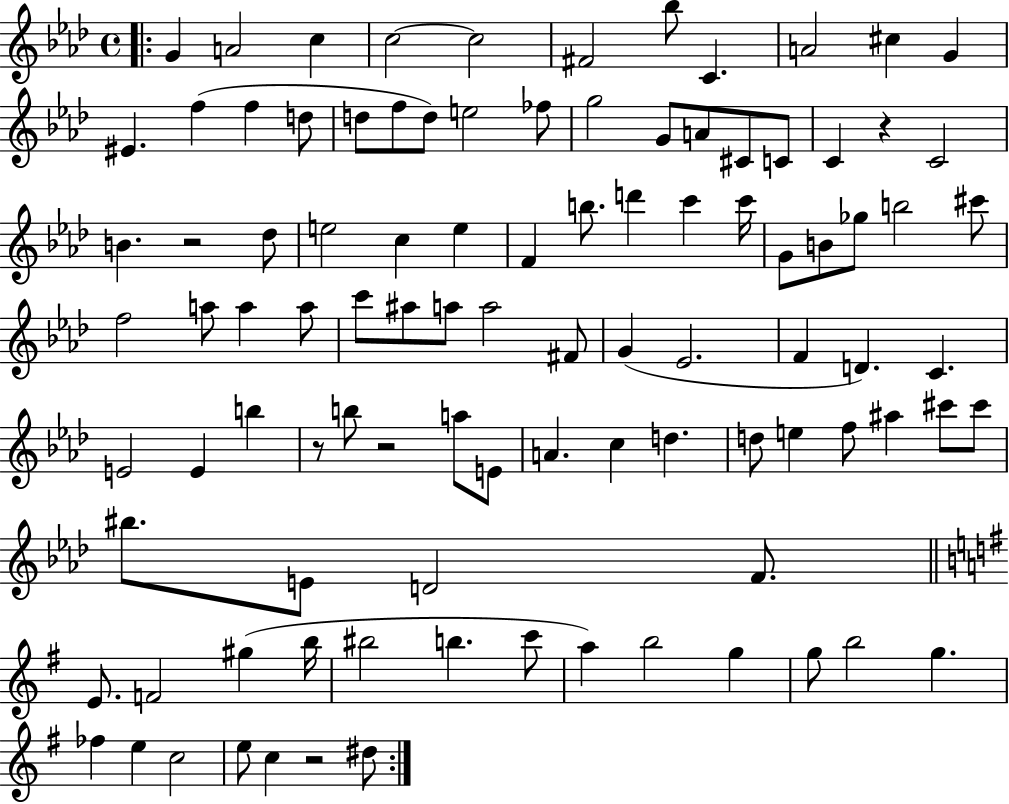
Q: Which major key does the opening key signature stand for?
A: Ab major